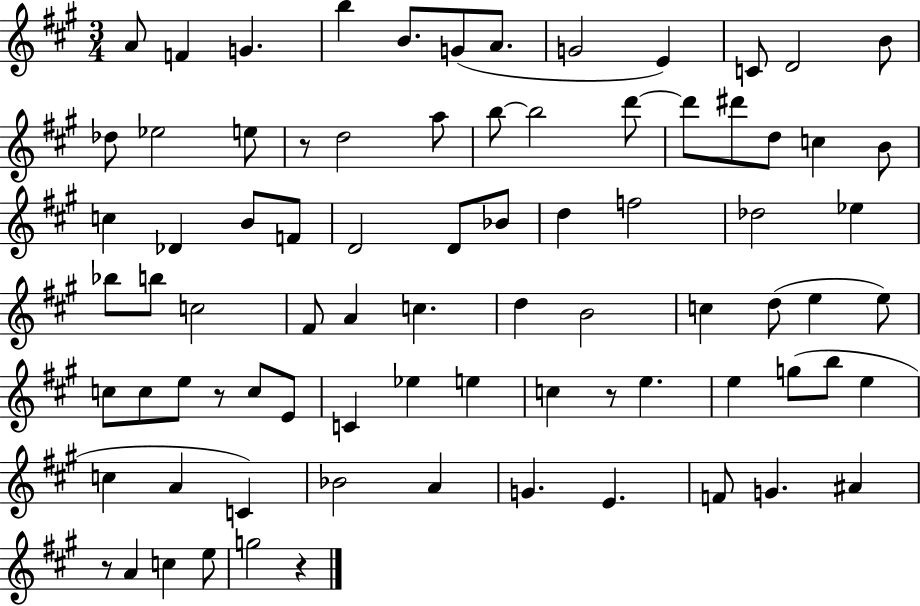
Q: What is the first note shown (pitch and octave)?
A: A4